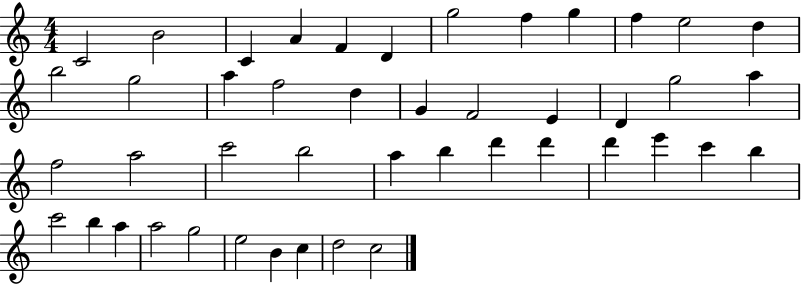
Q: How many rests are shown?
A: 0